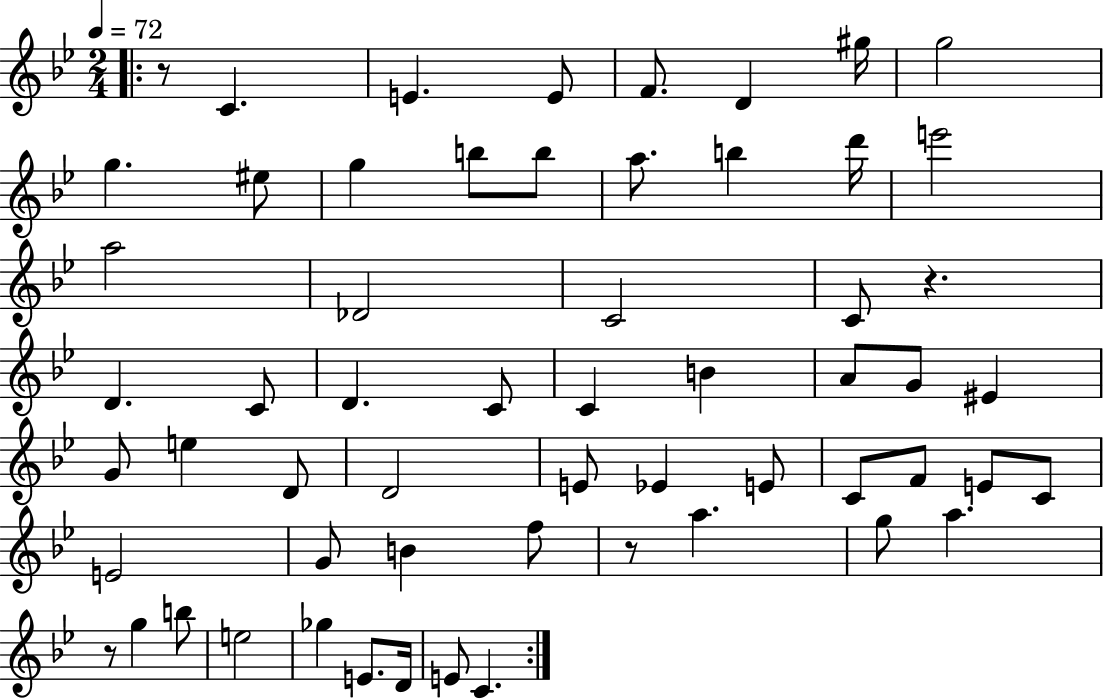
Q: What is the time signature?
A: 2/4